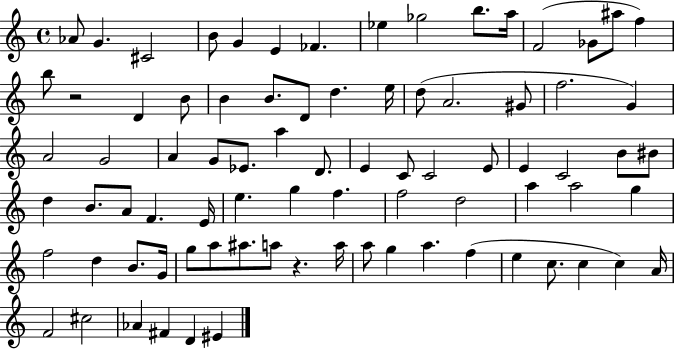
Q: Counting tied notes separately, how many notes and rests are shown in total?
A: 82